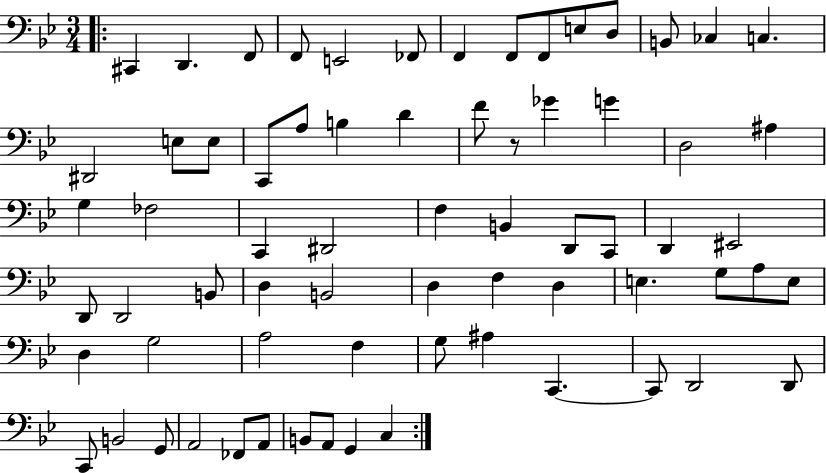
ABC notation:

X:1
T:
M:3/4
L:1/8
K:Bb clef=bass
|: ^C,,2 D,,3 F,, | F,, =E,,4 _F,, | F,,2 F,, F,, =E, D, | =B,, _C,2 =C,3 |
^D,,4 =E, =E, | C,, A, =B,2 D2 | F z _G2 =G2 | D,4 ^A,2 |
G,2 _F,4 | C,,2 ^D,,4 | F,2 =B,,2 D,, C,, | D,,2 ^E,,4 |
D,, D,,4 =B,, | D,2 =B,,4 | D,2 F,2 D,2 | =E,3 G, A, =E, |
D,2 G,4 | A,4 F,2 | G, ^A,2 C,,3- | C,, D,,4 D,, |
C,, =B,,4 G,, | A,,4 _F,, A,, | =B,, A,, G,,2 C,2 :|